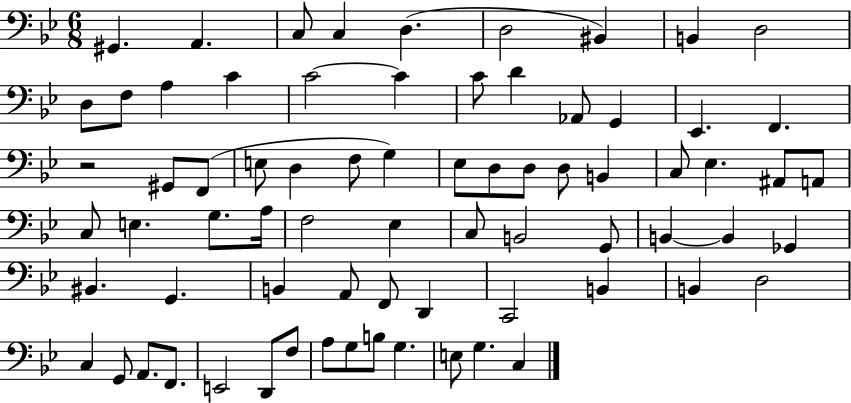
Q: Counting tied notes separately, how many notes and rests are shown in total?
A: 73